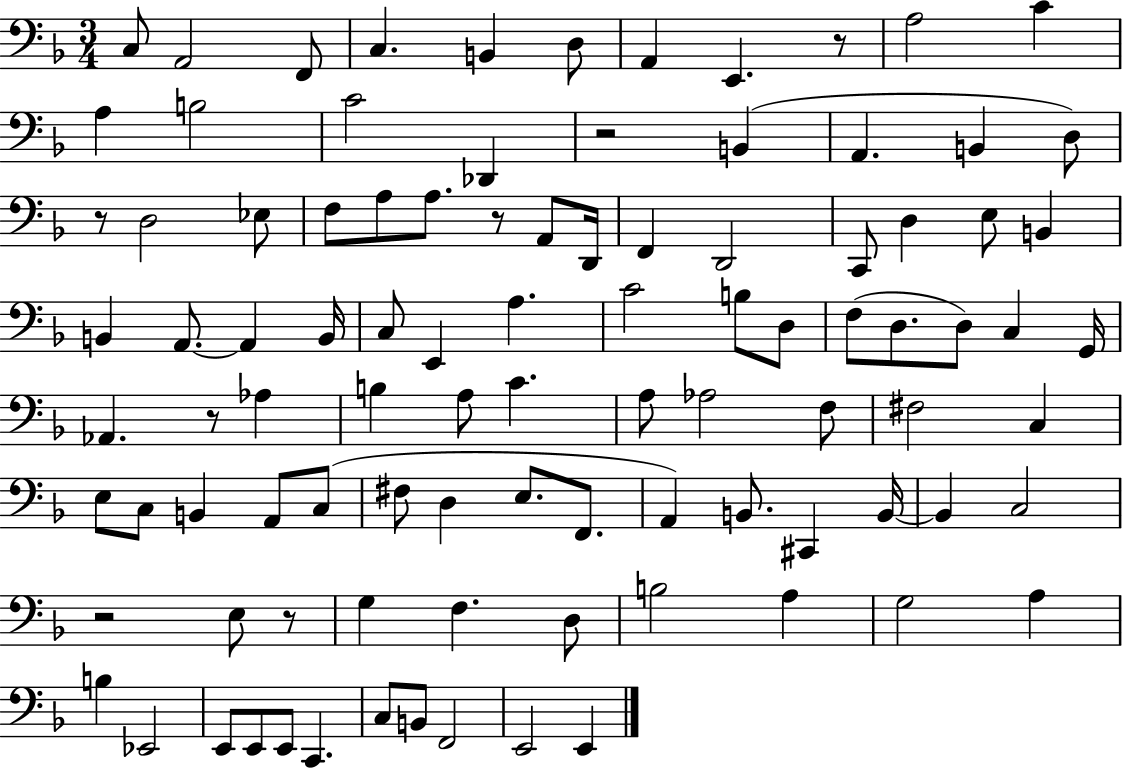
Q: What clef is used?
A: bass